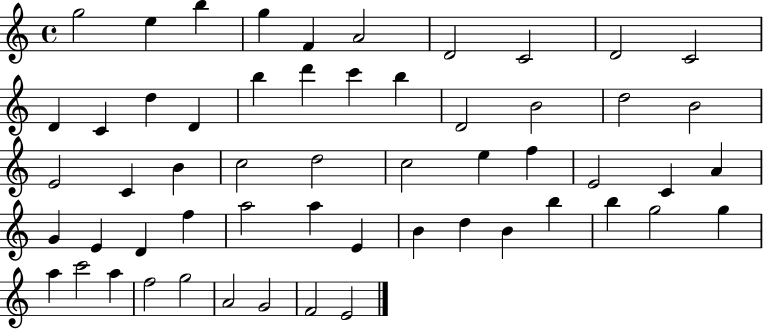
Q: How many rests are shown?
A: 0